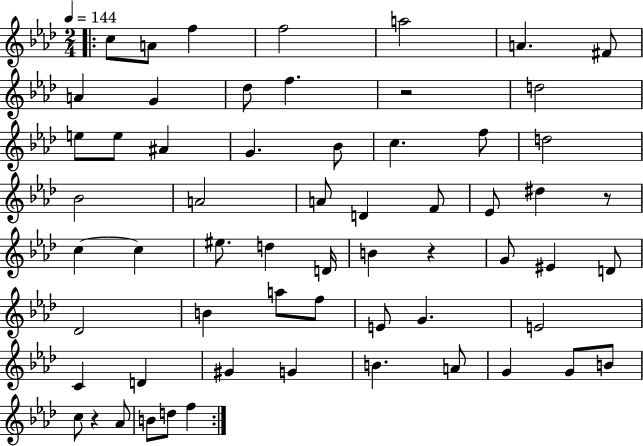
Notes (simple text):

C5/e A4/e F5/q F5/h A5/h A4/q. F#4/e A4/q G4/q Db5/e F5/q. R/h D5/h E5/e E5/e A#4/q G4/q. Bb4/e C5/q. F5/e D5/h Bb4/h A4/h A4/e D4/q F4/e Eb4/e D#5/q R/e C5/q C5/q E#5/e. D5/q D4/s B4/q R/q G4/e E#4/q D4/e Db4/h B4/q A5/e F5/e E4/e G4/q. E4/h C4/q D4/q G#4/q G4/q B4/q. A4/e G4/q G4/e B4/e C5/e R/q Ab4/e B4/e D5/e F5/q